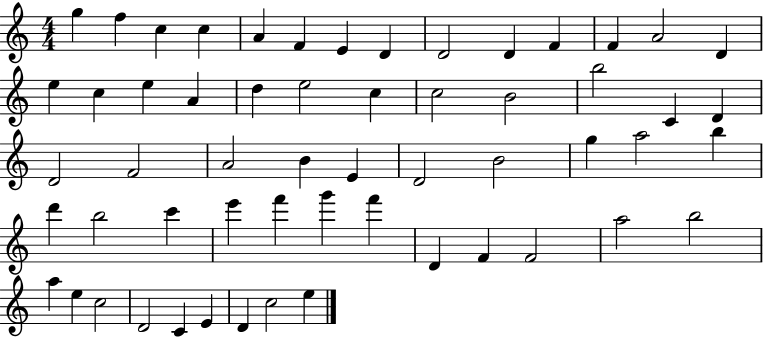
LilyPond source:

{
  \clef treble
  \numericTimeSignature
  \time 4/4
  \key c \major
  g''4 f''4 c''4 c''4 | a'4 f'4 e'4 d'4 | d'2 d'4 f'4 | f'4 a'2 d'4 | \break e''4 c''4 e''4 a'4 | d''4 e''2 c''4 | c''2 b'2 | b''2 c'4 d'4 | \break d'2 f'2 | a'2 b'4 e'4 | d'2 b'2 | g''4 a''2 b''4 | \break d'''4 b''2 c'''4 | e'''4 f'''4 g'''4 f'''4 | d'4 f'4 f'2 | a''2 b''2 | \break a''4 e''4 c''2 | d'2 c'4 e'4 | d'4 c''2 e''4 | \bar "|."
}